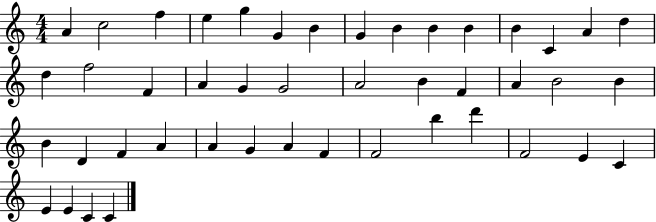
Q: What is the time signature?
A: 4/4